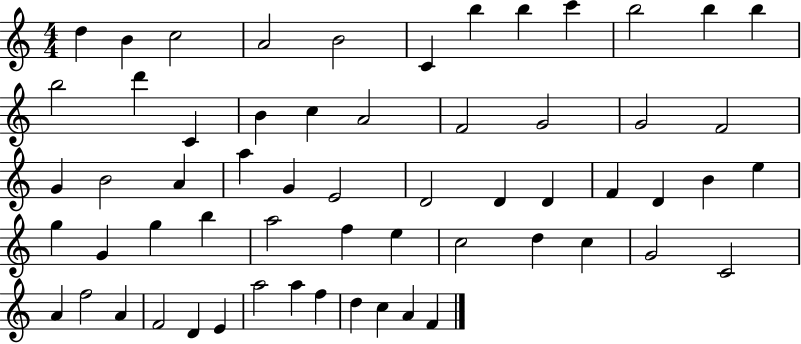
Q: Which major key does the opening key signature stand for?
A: C major